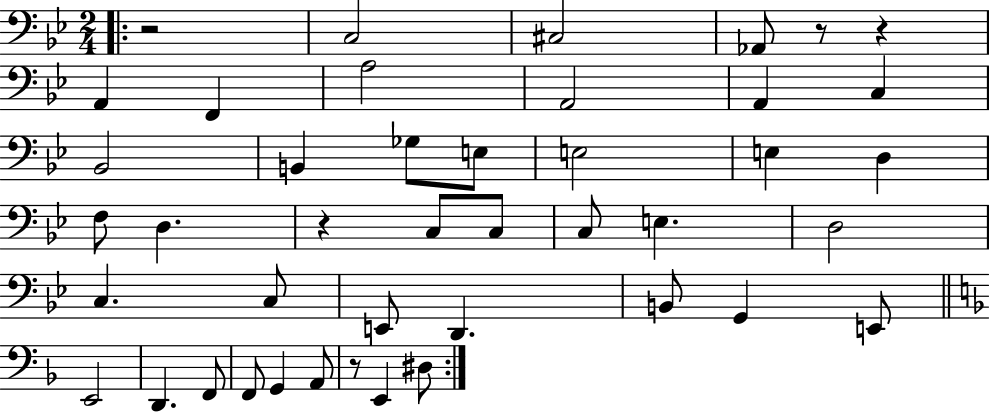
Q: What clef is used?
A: bass